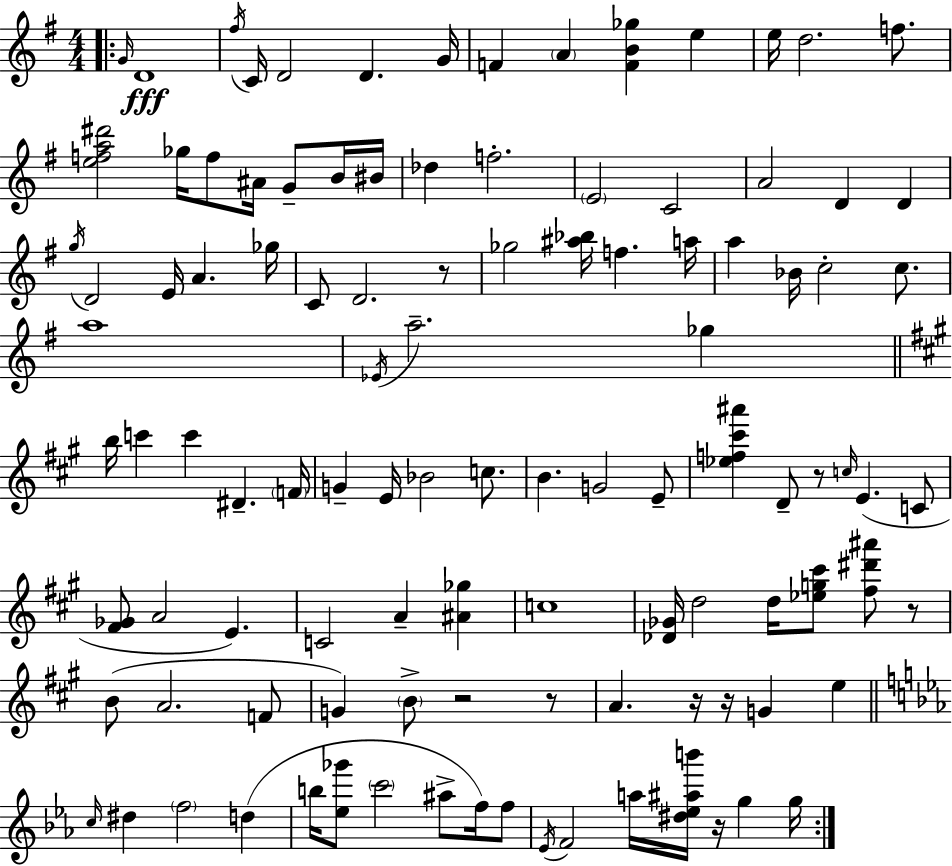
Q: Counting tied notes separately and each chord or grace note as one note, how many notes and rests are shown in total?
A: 108